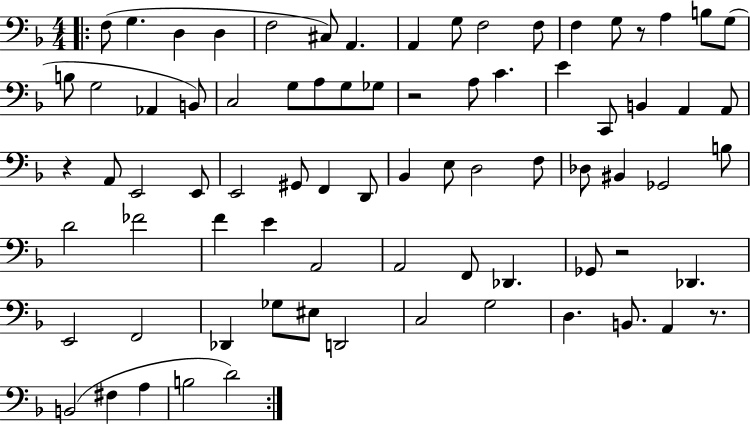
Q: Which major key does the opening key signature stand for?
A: F major